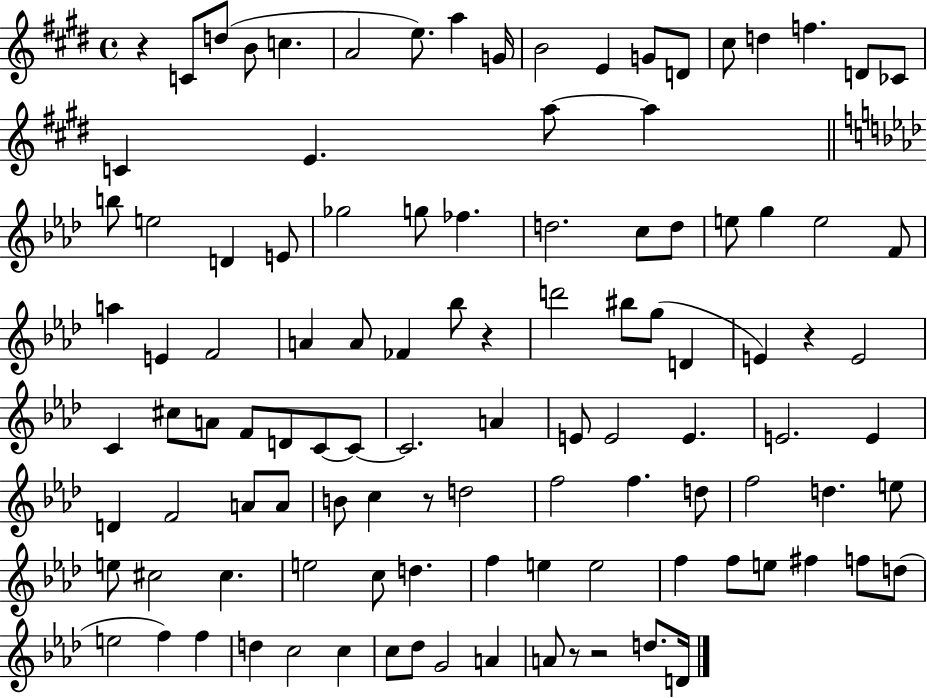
R/q C4/e D5/e B4/e C5/q. A4/h E5/e. A5/q G4/s B4/h E4/q G4/e D4/e C#5/e D5/q F5/q. D4/e Cb4/e C4/q E4/q. A5/e A5/q B5/e E5/h D4/q E4/e Gb5/h G5/e Fb5/q. D5/h. C5/e D5/e E5/e G5/q E5/h F4/e A5/q E4/q F4/h A4/q A4/e Fb4/q Bb5/e R/q D6/h B#5/e G5/e D4/q E4/q R/q E4/h C4/q C#5/e A4/e F4/e D4/e C4/e C4/e C4/h. A4/q E4/e E4/h E4/q. E4/h. E4/q D4/q F4/h A4/e A4/e B4/e C5/q R/e D5/h F5/h F5/q. D5/e F5/h D5/q. E5/e E5/e C#5/h C#5/q. E5/h C5/e D5/q. F5/q E5/q E5/h F5/q F5/e E5/e F#5/q F5/e D5/e E5/h F5/q F5/q D5/q C5/h C5/q C5/e Db5/e G4/h A4/q A4/e R/e R/h D5/e. D4/s